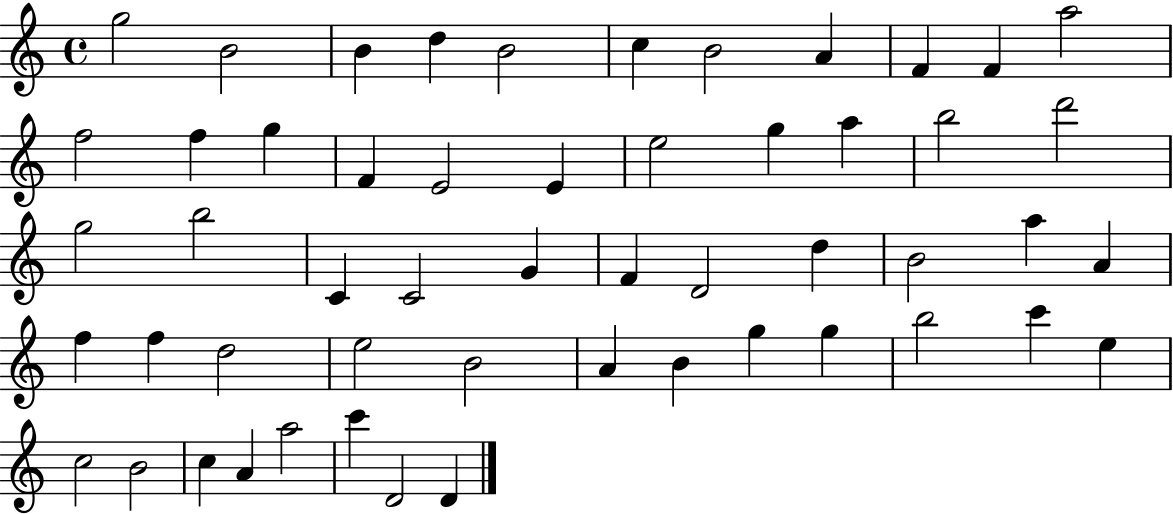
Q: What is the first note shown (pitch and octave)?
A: G5